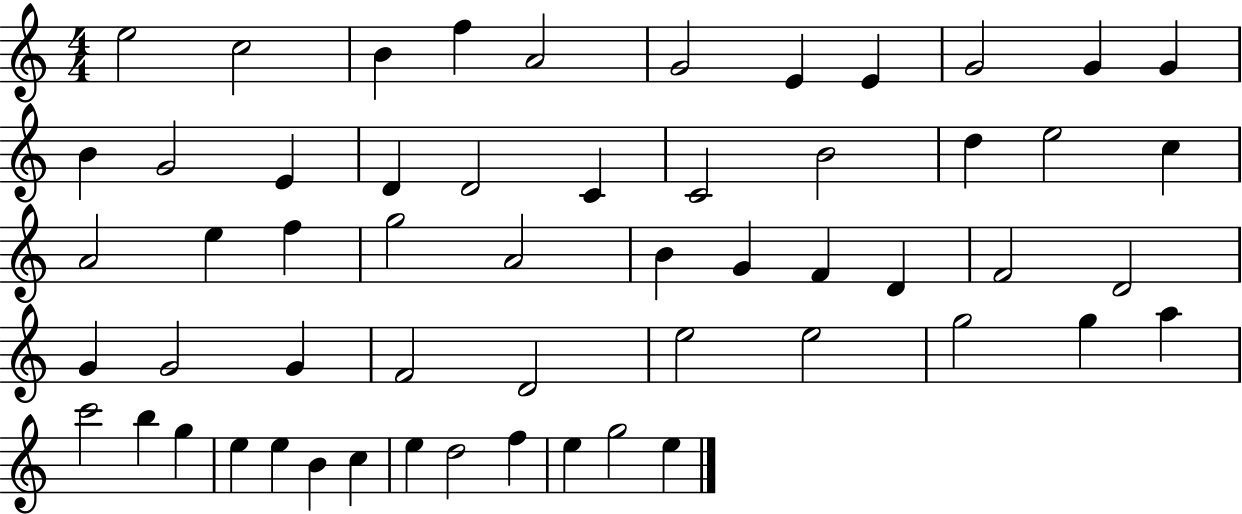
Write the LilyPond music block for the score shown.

{
  \clef treble
  \numericTimeSignature
  \time 4/4
  \key c \major
  e''2 c''2 | b'4 f''4 a'2 | g'2 e'4 e'4 | g'2 g'4 g'4 | \break b'4 g'2 e'4 | d'4 d'2 c'4 | c'2 b'2 | d''4 e''2 c''4 | \break a'2 e''4 f''4 | g''2 a'2 | b'4 g'4 f'4 d'4 | f'2 d'2 | \break g'4 g'2 g'4 | f'2 d'2 | e''2 e''2 | g''2 g''4 a''4 | \break c'''2 b''4 g''4 | e''4 e''4 b'4 c''4 | e''4 d''2 f''4 | e''4 g''2 e''4 | \break \bar "|."
}